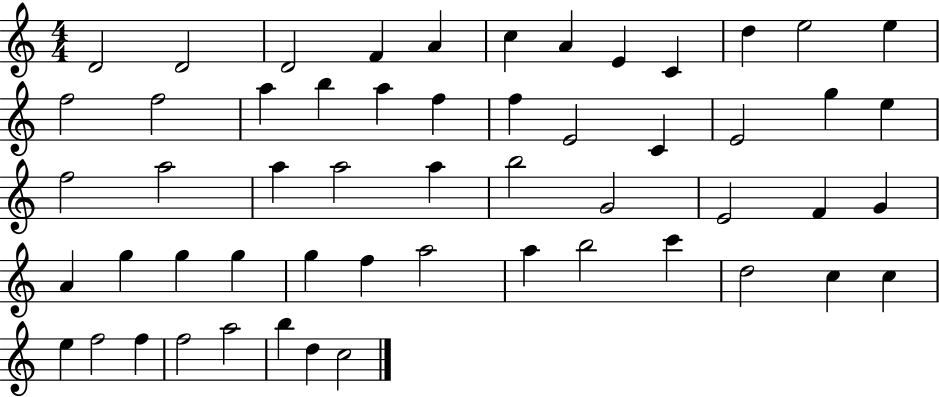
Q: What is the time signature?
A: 4/4